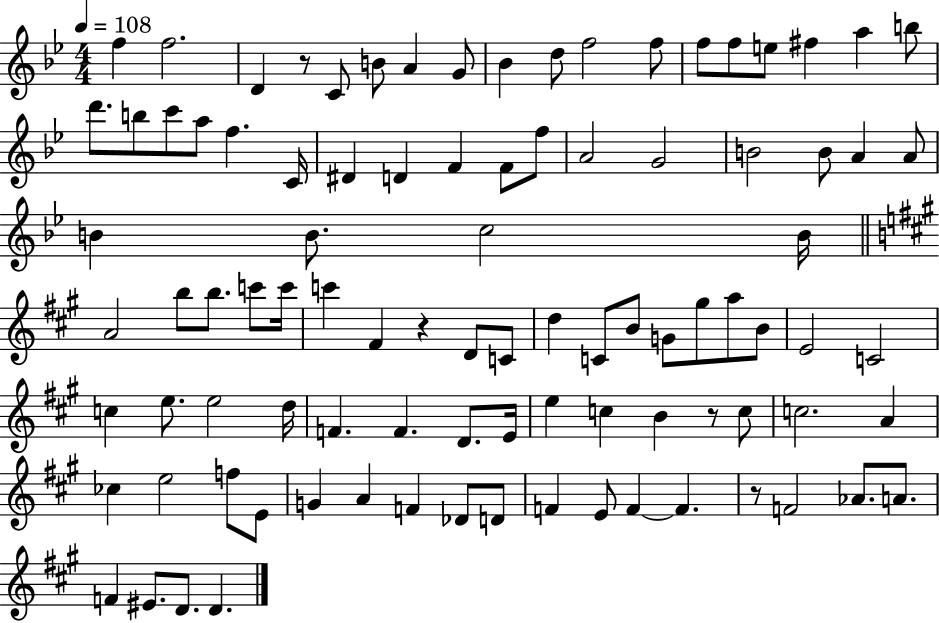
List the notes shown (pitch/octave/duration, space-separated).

F5/q F5/h. D4/q R/e C4/e B4/e A4/q G4/e Bb4/q D5/e F5/h F5/e F5/e F5/e E5/e F#5/q A5/q B5/e D6/e. B5/e C6/e A5/e F5/q. C4/s D#4/q D4/q F4/q F4/e F5/e A4/h G4/h B4/h B4/e A4/q A4/e B4/q B4/e. C5/h B4/s A4/h B5/e B5/e. C6/e C6/s C6/q F#4/q R/q D4/e C4/e D5/q C4/e B4/e G4/e G#5/e A5/e B4/e E4/h C4/h C5/q E5/e. E5/h D5/s F4/q. F4/q. D4/e. E4/s E5/q C5/q B4/q R/e C5/e C5/h. A4/q Cb5/q E5/h F5/e E4/e G4/q A4/q F4/q Db4/e D4/e F4/q E4/e F4/q F4/q. R/e F4/h Ab4/e. A4/e. F4/q E#4/e. D4/e. D4/q.